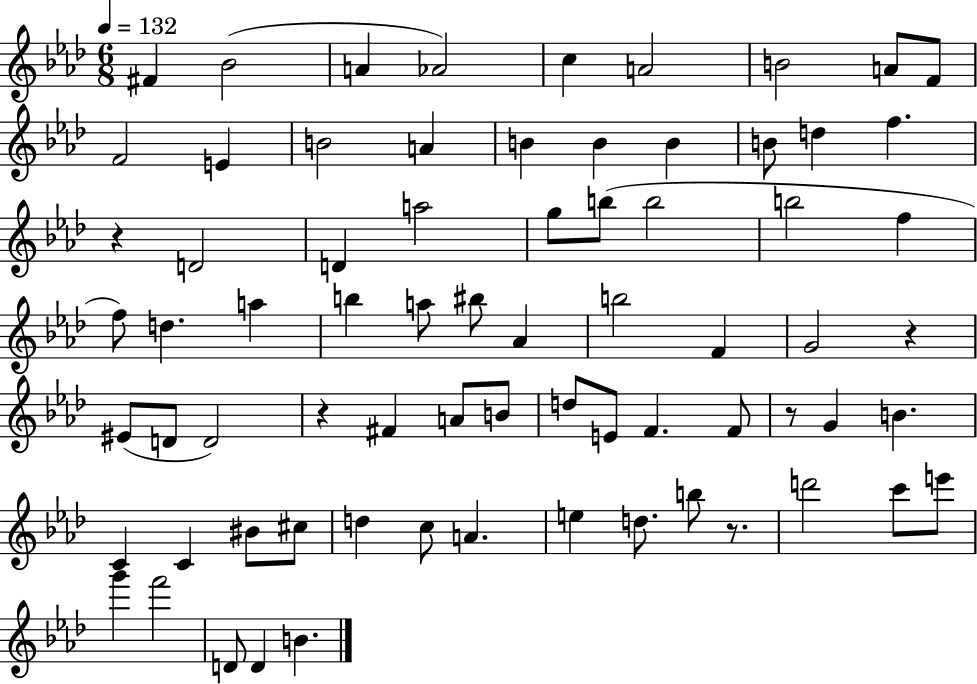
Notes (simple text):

F#4/q Bb4/h A4/q Ab4/h C5/q A4/h B4/h A4/e F4/e F4/h E4/q B4/h A4/q B4/q B4/q B4/q B4/e D5/q F5/q. R/q D4/h D4/q A5/h G5/e B5/e B5/h B5/h F5/q F5/e D5/q. A5/q B5/q A5/e B#5/e Ab4/q B5/h F4/q G4/h R/q E#4/e D4/e D4/h R/q F#4/q A4/e B4/e D5/e E4/e F4/q. F4/e R/e G4/q B4/q. C4/q C4/q B#4/e C#5/e D5/q C5/e A4/q. E5/q D5/e. B5/e R/e. D6/h C6/e E6/e G6/q F6/h D4/e D4/q B4/q.